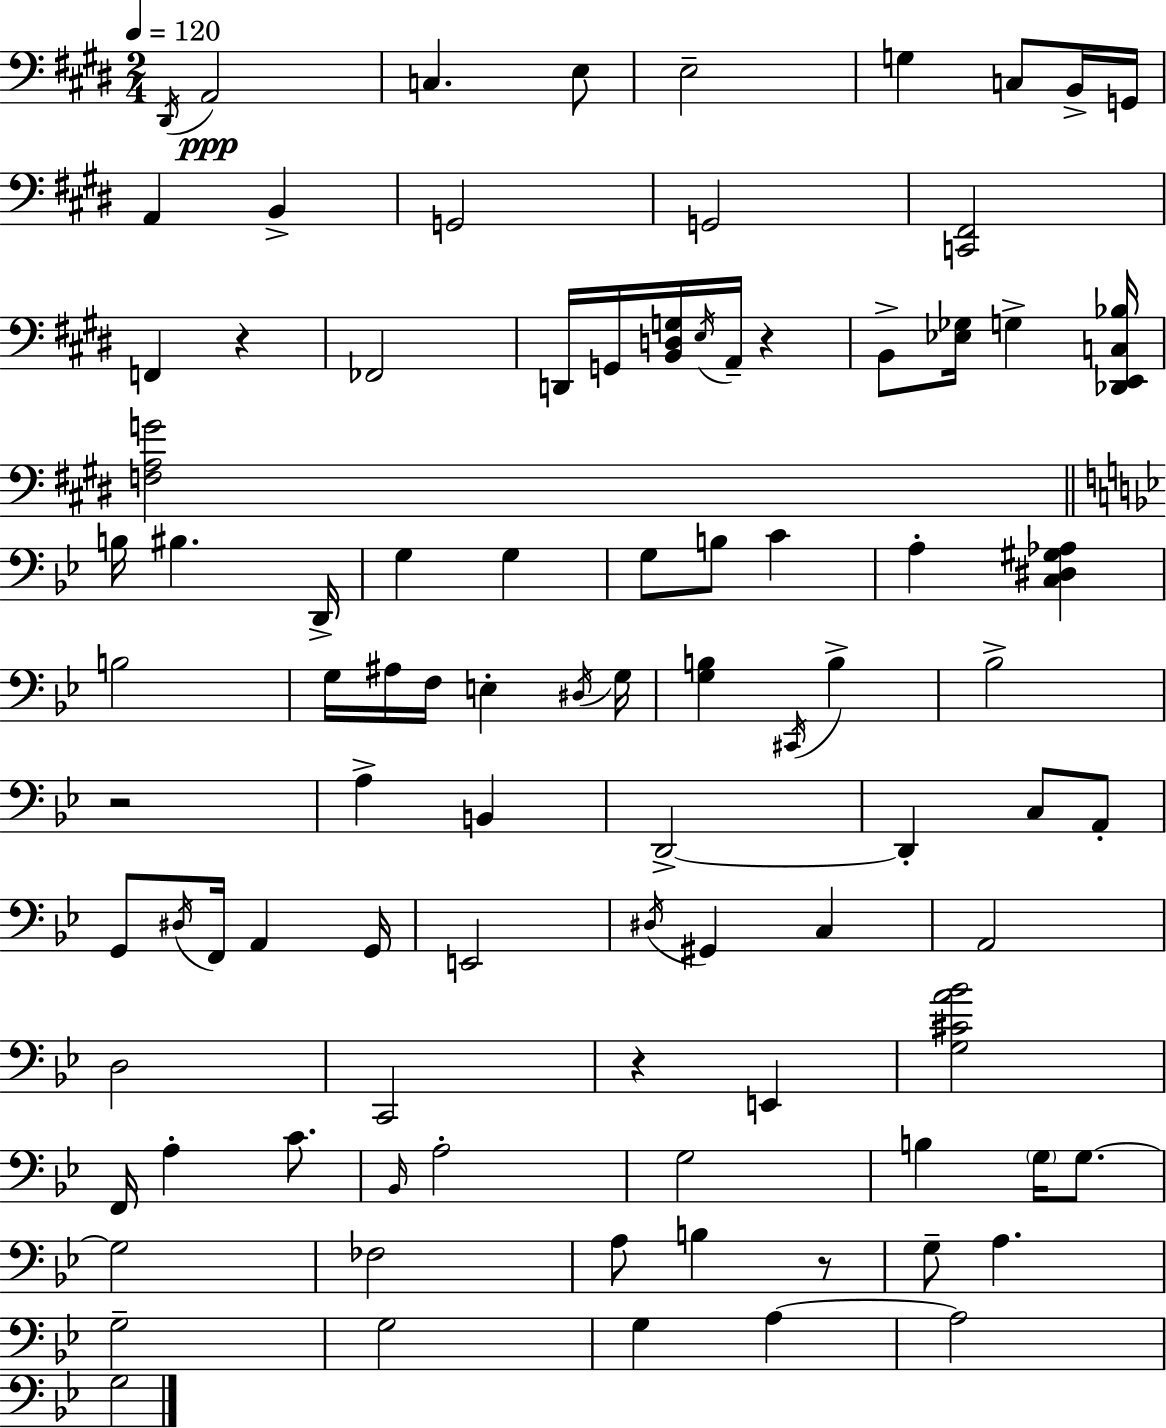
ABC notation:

X:1
T:
M:2/4
L:1/8
Q:1/4=120
K:E clef=bass
{/D,,/2} !ppp!A,,4 | =C,3 E, | !tenuto!E,4 | =G,2 =C, !accent!B,,/2 =G,,/2 |
A,,2 !accent!B,,2 | =G,,4 | =G,,4 | [=C,,F,,]4 |
=F,,2 z2 | _F,,4 | =D,,/2 =G,,/2 [B,,=D,=G,]/2 {/E,/2} !tenuto!A,,/2 z2 | !accent!B,, [_E,_G,]/2 !accent!=G,2 [_D,,=E,,=C,_B,]/2 |
[=F,A,=G]4 ||
K:Bb clef=bass
=B,/2 ^B,3 !accent!D,,/2 | G,2 G,2 | G, =B, C2 | .A,2 [C,^D,^G,_A,]2 |
=B,4 | G,/2 ^A,/2 F,/2 .=E,2 {/^D,/2} G,/2 | [G,=B,]2 {/^C,,/2} !accent!=B,2 | !accent!B,4 |
z4 | !accent!A,2 =B,,2 | !accent!D,,4- | .D,,2 C, .A,, |
G,, {/^D,/2} F,,/2 A,,2 G,,/2 | =E,,4 | {/^D,/2} ^G,,2 C,2 | A,,4 |
D,4 | C,,4 | z2 =E,,2 | [G,^CAB]4 |
F,,/2 .A,2 C3/2 | {B,,/2} .A,4 | G,4 | =B,2 G,/2 G,3/2- |
G,4 | _F,4 | A, =B,2 z | !tenuto!G, A,3 |
!tenuto!G,4 | G,4 | G,2 A,2- | A,4 |
G,4 |]